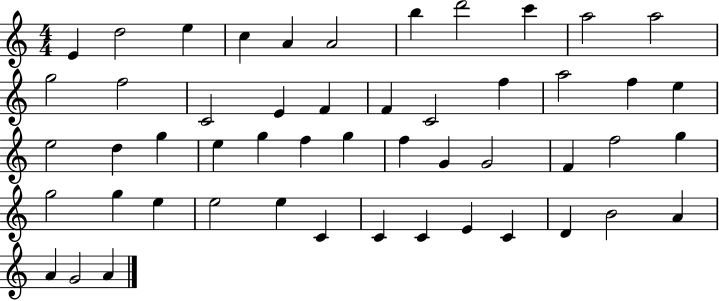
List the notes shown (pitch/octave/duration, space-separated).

E4/q D5/h E5/q C5/q A4/q A4/h B5/q D6/h C6/q A5/h A5/h G5/h F5/h C4/h E4/q F4/q F4/q C4/h F5/q A5/h F5/q E5/q E5/h D5/q G5/q E5/q G5/q F5/q G5/q F5/q G4/q G4/h F4/q F5/h G5/q G5/h G5/q E5/q E5/h E5/q C4/q C4/q C4/q E4/q C4/q D4/q B4/h A4/q A4/q G4/h A4/q